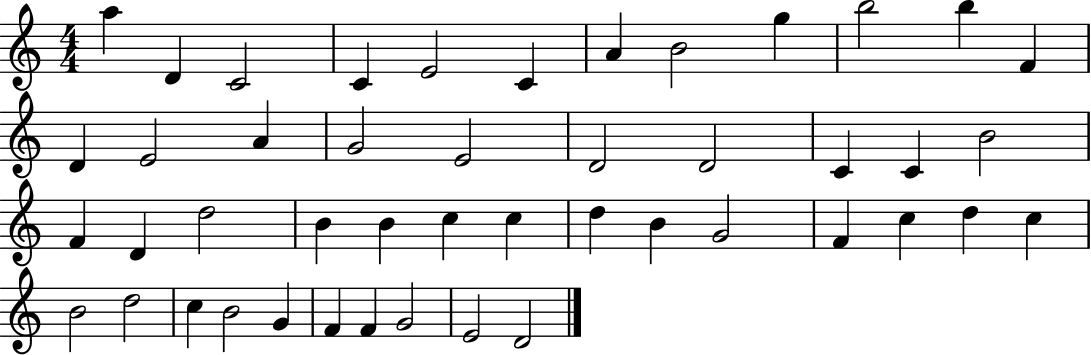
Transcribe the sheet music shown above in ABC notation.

X:1
T:
M:4/4
L:1/8
K:C
a2 D2 C4 | C2 E4 C2 | A2 B4 g2 | b4 b2 F2 |
D2 E4 A2 | G4 E4 | D4 D4 | C2 C2 B4 |
F2 D2 d4 | B2 B2 c2 c2 | d2 B2 G4 | F2 c2 d2 c2 |
B4 d4 | c2 B4 G2 | F2 F2 G4 | E4 D4 |]